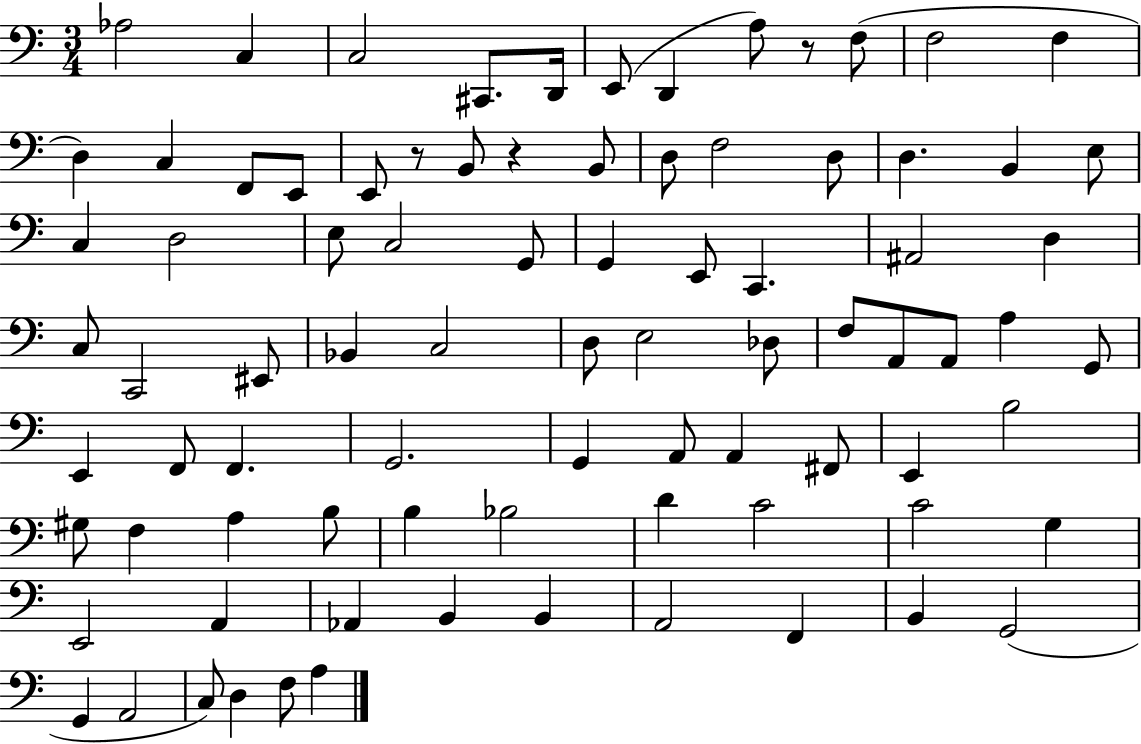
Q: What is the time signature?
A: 3/4